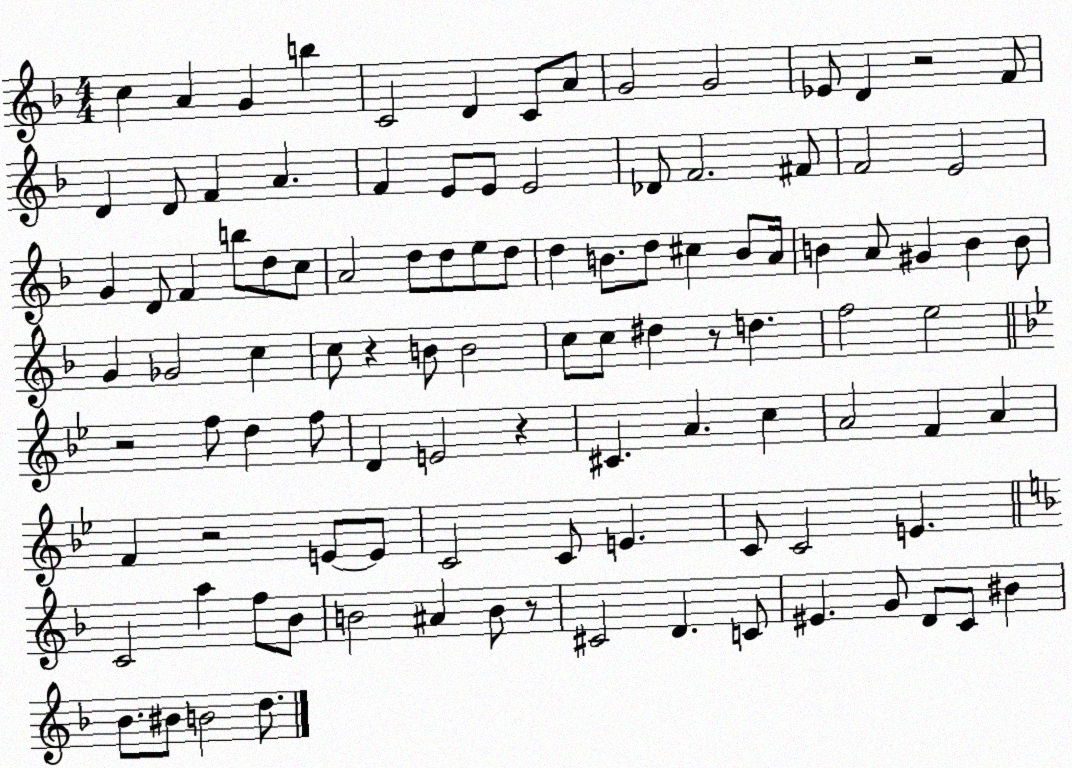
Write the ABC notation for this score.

X:1
T:
M:4/4
L:1/8
K:F
c2 A2 G2 =b2 | C4 D2 C A | G4 G4 | _E D2 z4 F |
D2 D F2 A3 | F2 E E E4 | _D F6 ^F | F4 E4 |
G2 D F2 =b d c | A4 d d e d | d2 =B3/2 d ^c2 =B A/2 | =B2 A ^G2 =B2 =B |
G2 _G4 c2 | c z2 =B =B4 | c c ^d2 z =d3 | f4 e4 ||
K:Gm
z4 f d2 f | D2 =E4 z2 | ^C3 A3 =c2 | A4 F2 A2 |
F2 z4 =E- =E | C4 C =E3 | C C4 =E3 ||
K:Dm
C4 a2 f B | =B4 ^A2 =B z | ^C4 D3 =C | ^E3 G D C ^B2 |
B3/2 ^B =B4 d3/2 |]